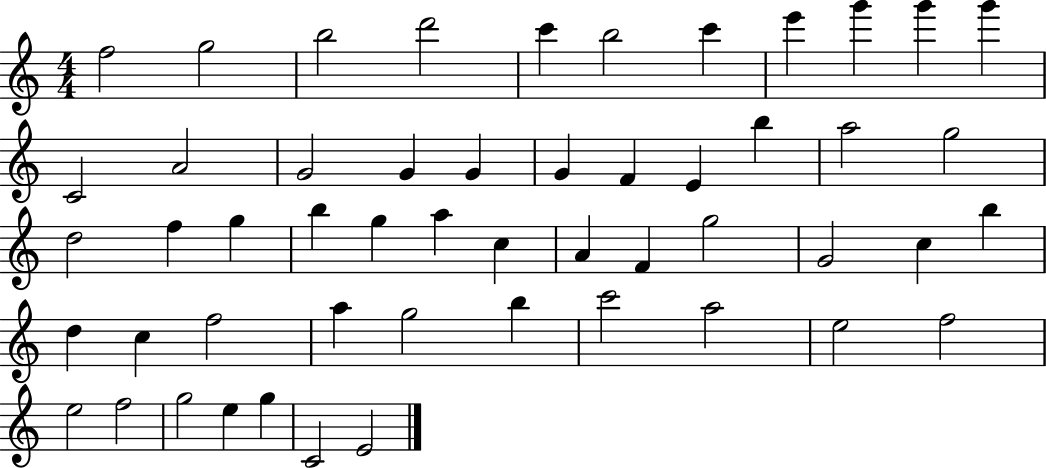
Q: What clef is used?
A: treble